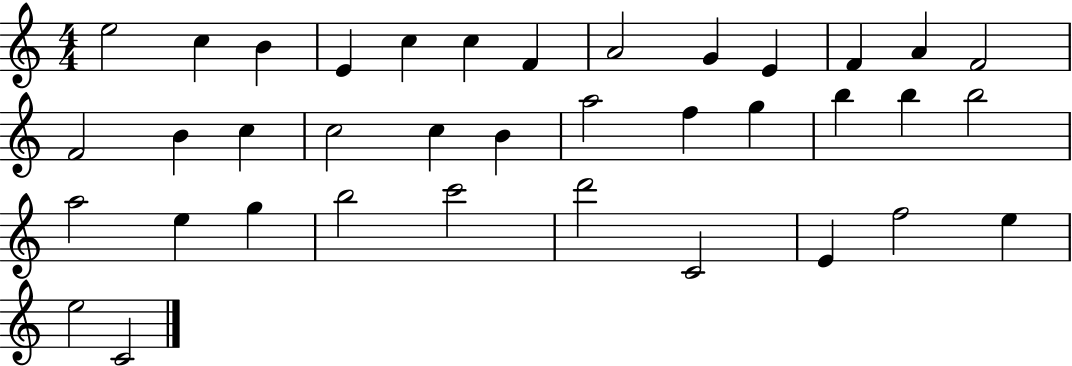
{
  \clef treble
  \numericTimeSignature
  \time 4/4
  \key c \major
  e''2 c''4 b'4 | e'4 c''4 c''4 f'4 | a'2 g'4 e'4 | f'4 a'4 f'2 | \break f'2 b'4 c''4 | c''2 c''4 b'4 | a''2 f''4 g''4 | b''4 b''4 b''2 | \break a''2 e''4 g''4 | b''2 c'''2 | d'''2 c'2 | e'4 f''2 e''4 | \break e''2 c'2 | \bar "|."
}